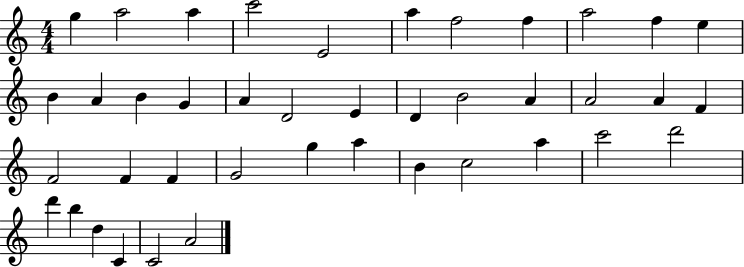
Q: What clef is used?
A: treble